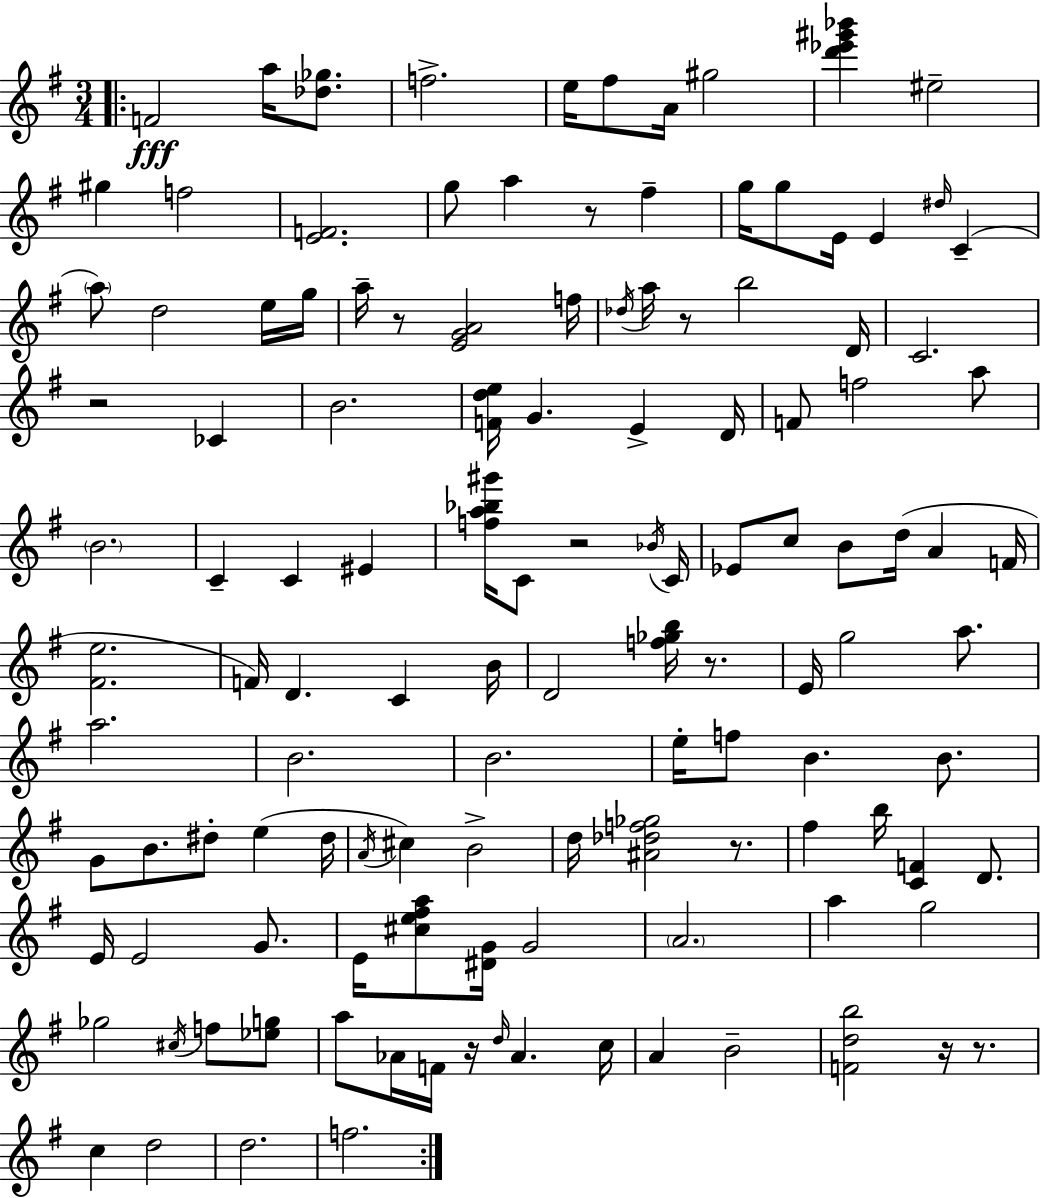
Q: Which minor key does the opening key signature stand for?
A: E minor